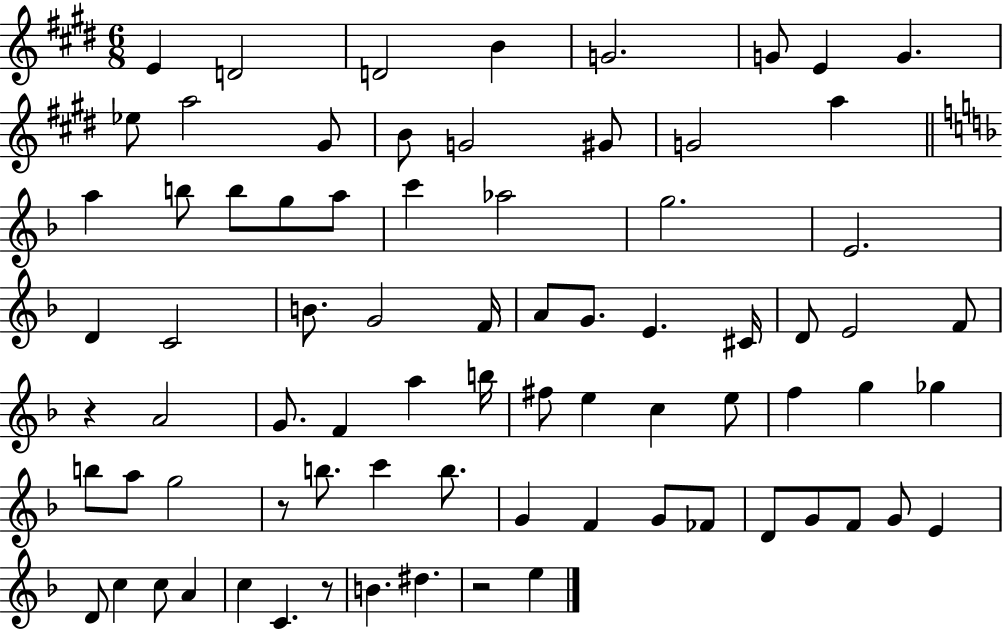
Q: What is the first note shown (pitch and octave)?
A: E4